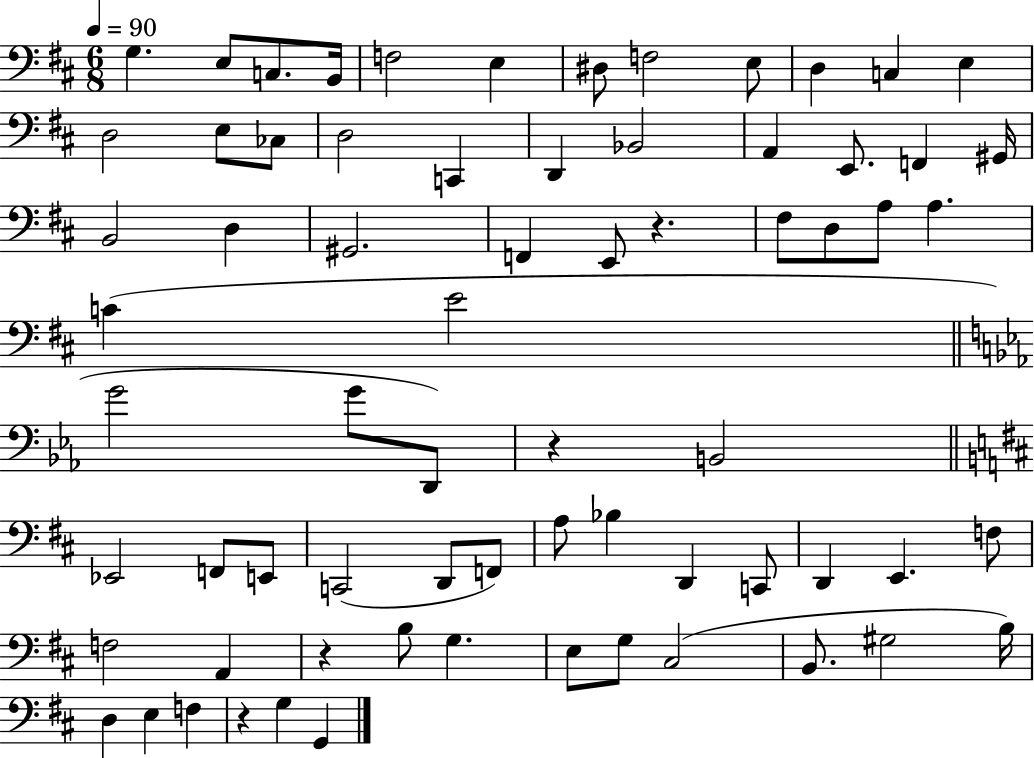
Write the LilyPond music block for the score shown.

{
  \clef bass
  \numericTimeSignature
  \time 6/8
  \key d \major
  \tempo 4 = 90
  g4. e8 c8. b,16 | f2 e4 | dis8 f2 e8 | d4 c4 e4 | \break d2 e8 ces8 | d2 c,4 | d,4 bes,2 | a,4 e,8. f,4 gis,16 | \break b,2 d4 | gis,2. | f,4 e,8 r4. | fis8 d8 a8 a4. | \break c'4( e'2 | \bar "||" \break \key c \minor g'2 g'8 d,8) | r4 b,2 | \bar "||" \break \key b \minor ees,2 f,8 e,8 | c,2( d,8 f,8) | a8 bes4 d,4 c,8 | d,4 e,4. f8 | \break f2 a,4 | r4 b8 g4. | e8 g8 cis2( | b,8. gis2 b16) | \break d4 e4 f4 | r4 g4 g,4 | \bar "|."
}